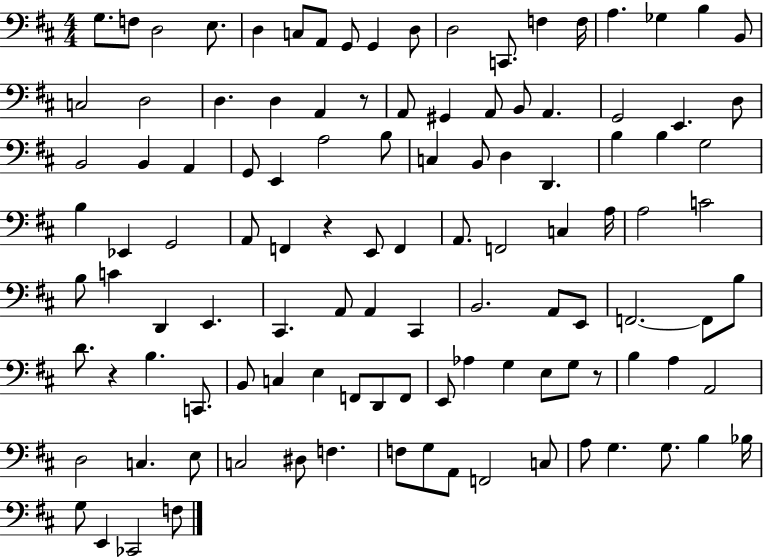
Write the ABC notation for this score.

X:1
T:
M:4/4
L:1/8
K:D clef=bass
G,3/2 =F, D,4 E,3/2 | D,2 =C, A,, G,, G,,2 D, | D,4 =C,,3/2 =F,2 =F,/2 | A,3 _G,2 B,2 B,, |
=C,4 D,4 | D,3 D,2 A,,2 z | A,, ^G,,2 A,, B,, A,,3 | G,,4 E,,3 D, |
B,,4 B,,2 A,,2 | G,, E,,2 A,4 B, | =C,2 B,, D,2 D,,3 | B,2 B,2 G,4 |
B,2 _E,,2 G,,4 | A,, =F,,2 z2 E,, =F,,2 | A,,3/2 =F,,4 =C,2 A,/2 | A,4 =C4 |
B, =C2 D,,2 E,,3 | C,,3 A,, A,,2 C,,2 | B,,6 A,, E,, | =F,,6- =F,, B, |
D3/2 z2 B,3 =C,,3/2 | B,, =C,2 E,2 =F,, D,, =F,, | E,, _A,2 G,2 E, G, z | B,2 A,2 A,,4 |
D,4 =C,3 E, | =C,4 ^D, =F,3 | =F, G, A,, =F,,4 =C, | A, G,3 G,3/2 B,2 _B,/2 |
G, E,,2 _C,,4 =F, |]